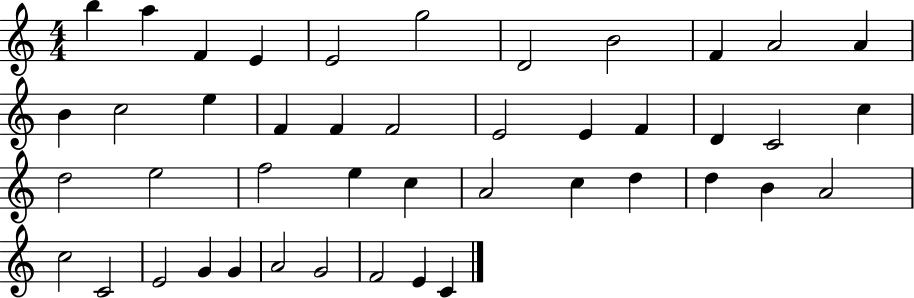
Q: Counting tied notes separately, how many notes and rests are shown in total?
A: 44